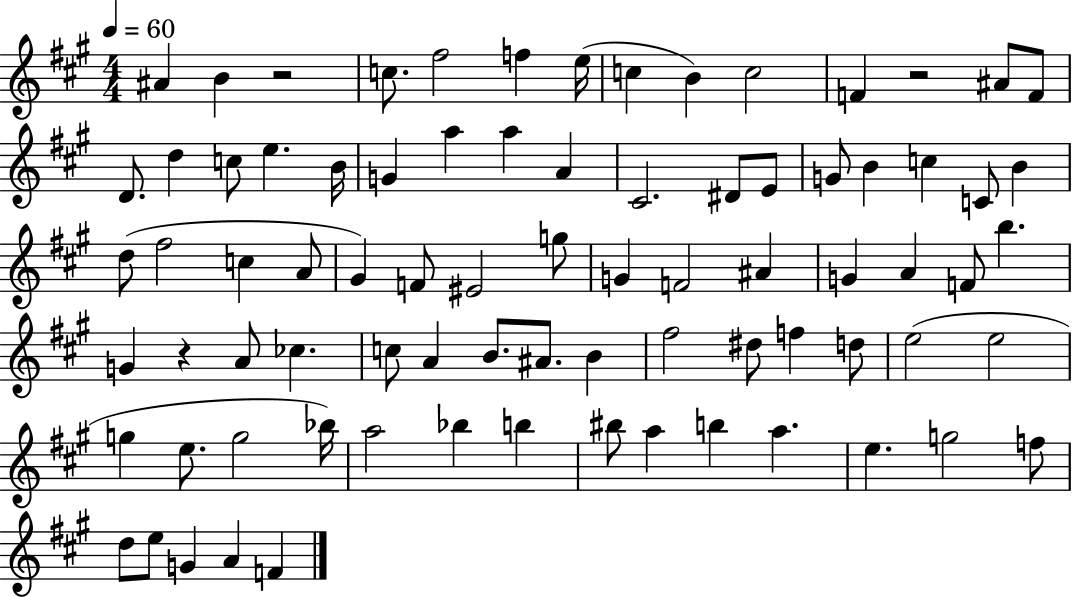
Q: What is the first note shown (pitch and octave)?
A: A#4